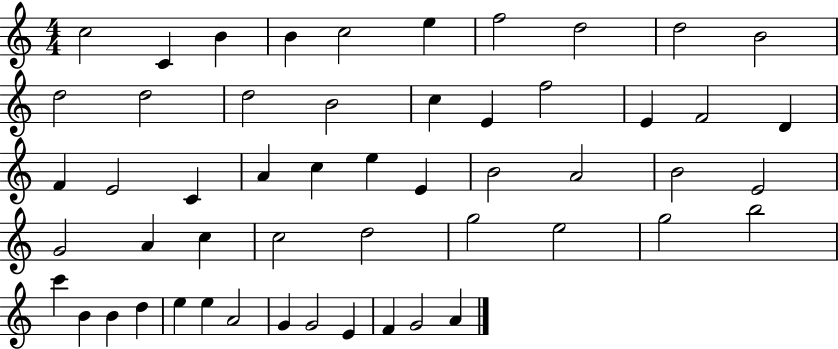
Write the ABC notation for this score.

X:1
T:
M:4/4
L:1/8
K:C
c4 C2 B2 | B2 c4 e2 | f4 d4 | d4 B4 |
d4 d4 | d4 B4 | c2 E2 f4 | E2 F4 D2 |
F2 E4 C2 | A2 c2 e2 E2 | B4 A4 | B4 E4 |
G4 A2 c2 | c4 d4 | g4 e4 | g4 b4 |
c'2 B2 B2 d2 | e2 e2 A4 | G2 G4 E2 | F2 G4 A2 |]